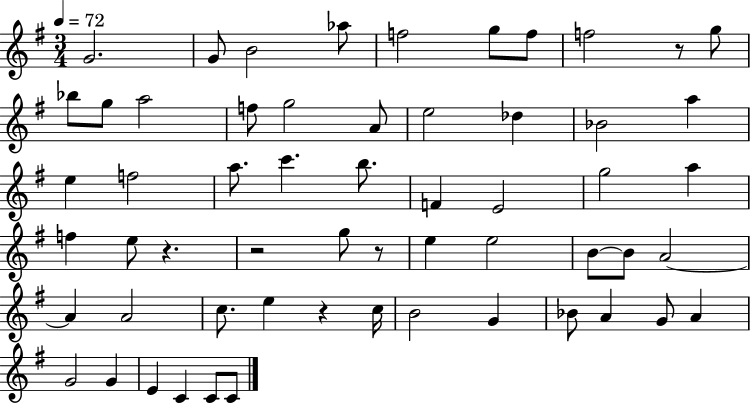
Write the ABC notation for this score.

X:1
T:
M:3/4
L:1/8
Q:1/4=72
K:G
G6 | G B4 _a | =f4 g =f | =f4 z g |
_b g a4 | =f g4 A | e4 _d2 | _B4 a2 |
e2 =f4 | a3/2 c'3 b3/2 | =F2 E4 | g4 a2 |
=f2 e z3 | z4 g z | e2 e4 | B- B A4- |
A2 A4 | c3/2 e2 z2 c/2 | B4 G2 | _B A2 G A2 |
G4 G2 | E2 C2 C C |]